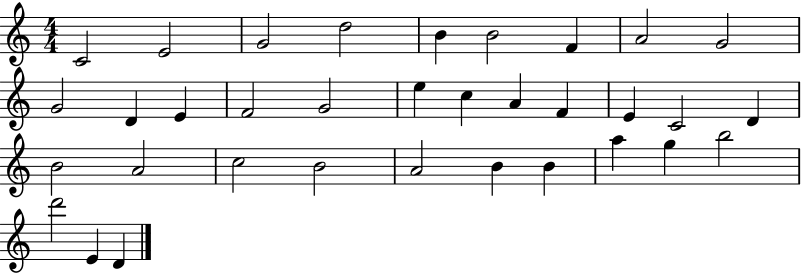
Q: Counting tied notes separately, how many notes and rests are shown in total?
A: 34